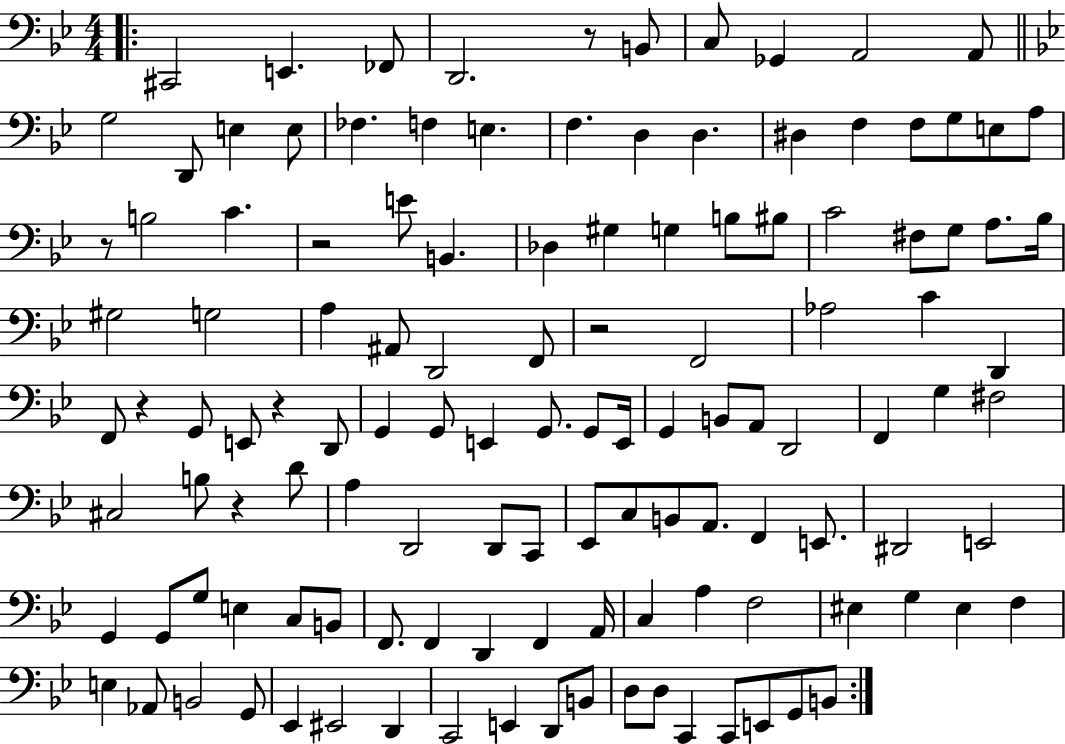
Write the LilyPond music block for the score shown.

{
  \clef bass
  \numericTimeSignature
  \time 4/4
  \key bes \major
  \repeat volta 2 { \bar ".|:" cis,2 e,4. fes,8 | d,2. r8 b,8 | c8 ges,4 a,2 a,8 | \bar "||" \break \key bes \major g2 d,8 e4 e8 | fes4. f4 e4. | f4. d4 d4. | dis4 f4 f8 g8 e8 a8 | \break r8 b2 c'4. | r2 e'8 b,4. | des4 gis4 g4 b8 bis8 | c'2 fis8 g8 a8. bes16 | \break gis2 g2 | a4 ais,8 d,2 f,8 | r2 f,2 | aes2 c'4 d,4 | \break f,8 r4 g,8 e,8 r4 d,8 | g,4 g,8 e,4 g,8. g,8 e,16 | g,4 b,8 a,8 d,2 | f,4 g4 fis2 | \break cis2 b8 r4 d'8 | a4 d,2 d,8 c,8 | ees,8 c8 b,8 a,8. f,4 e,8. | dis,2 e,2 | \break g,4 g,8 g8 e4 c8 b,8 | f,8. f,4 d,4 f,4 a,16 | c4 a4 f2 | eis4 g4 eis4 f4 | \break e4 aes,8 b,2 g,8 | ees,4 eis,2 d,4 | c,2 e,4 d,8 b,8 | d8 d8 c,4 c,8 e,8 g,8 b,8 | \break }
}